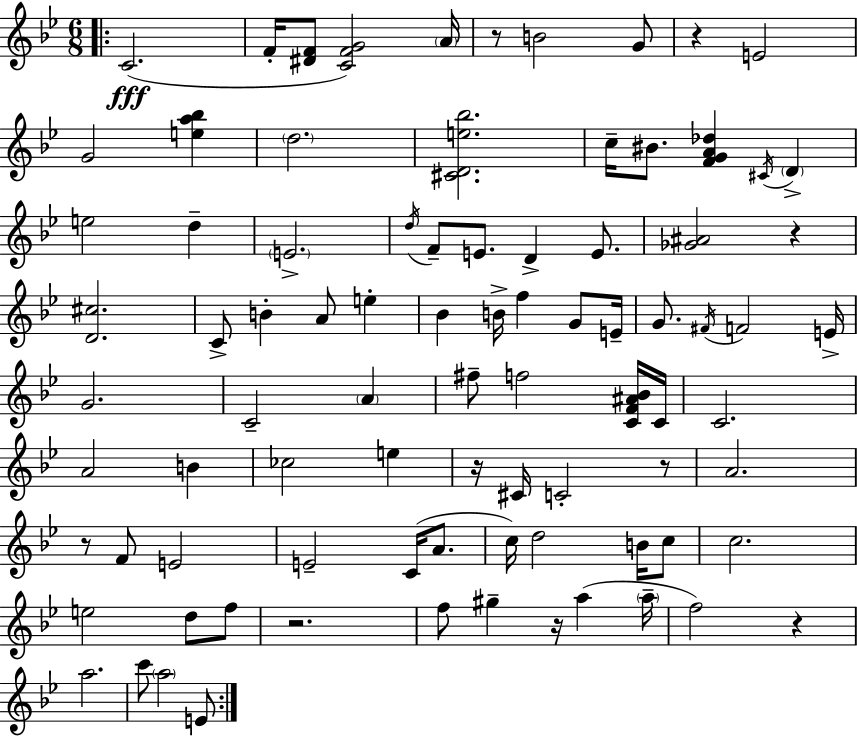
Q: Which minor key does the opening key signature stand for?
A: G minor